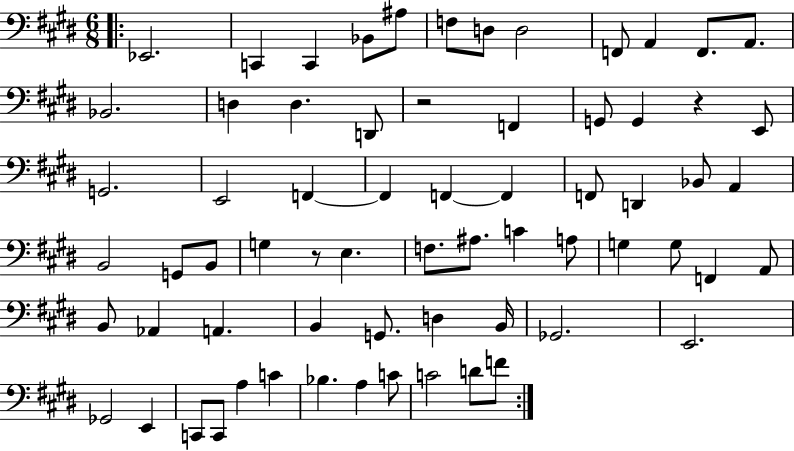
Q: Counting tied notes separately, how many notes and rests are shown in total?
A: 67